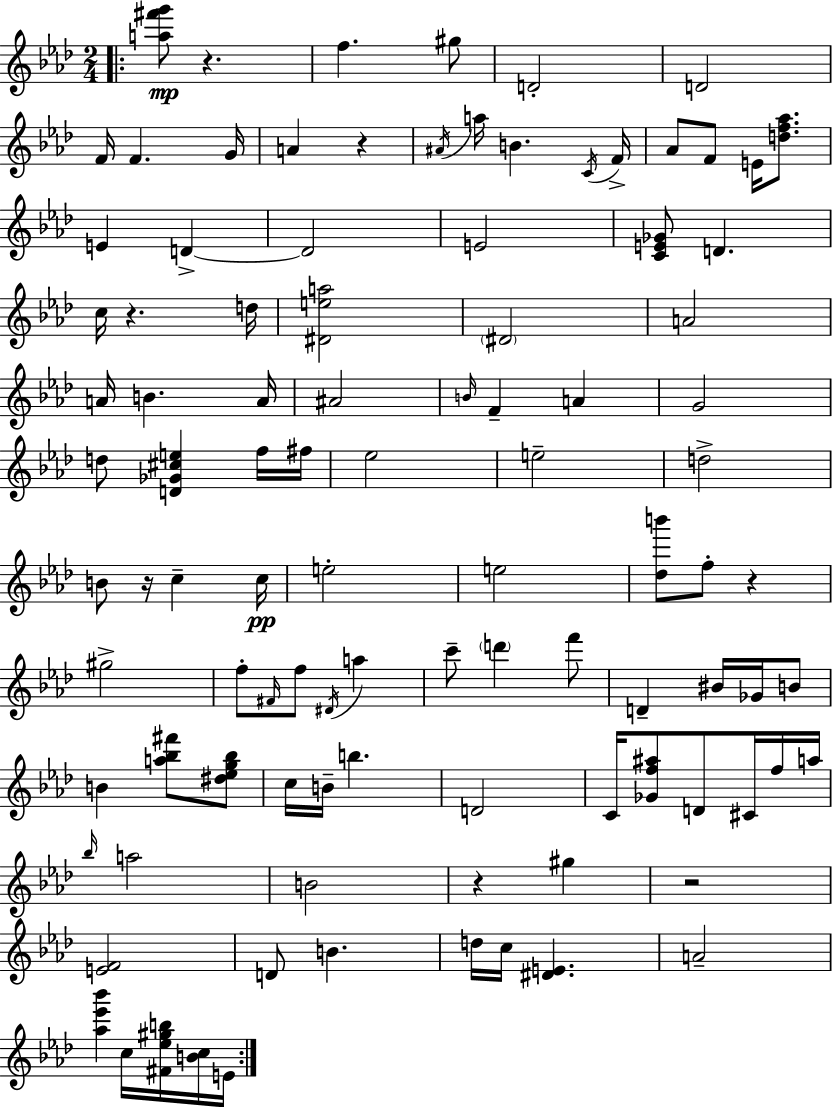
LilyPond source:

{
  \clef treble
  \numericTimeSignature
  \time 2/4
  \key aes \major
  \repeat volta 2 { \bar ".|:" <a'' fis''' g'''>8\mp r4. | f''4. gis''8 | d'2-. | d'2 | \break f'16 f'4. g'16 | a'4 r4 | \acciaccatura { ais'16 } a''16 b'4. \acciaccatura { c'16 } f'16-> | aes'8 f'8 e'16 <d'' f'' aes''>8. | \break e'4 d'4->~ | d'2 | e'2 | <c' e' ges'>8 d'4. | \break c''16 r4. d''16 | <dis' e'' a''>2 | \parenthesize dis'2 | a'2 | \break a'16 b'4. a'16 | ais'2 | \grace { b'16 } f'4-- a'4 | g'2 | \break d''8 <d' ges' cis'' e''>4 f''16 fis''16 | ees''2 | e''2-- | d''2-> | \break b'8 r16 c''4-- c''16\pp | e''2-. | e''2 | <des'' b'''>8 f''8-. r4 | \break gis''2-> | f''8-. \grace { fis'16 } f''8 \acciaccatura { dis'16 } a''4 | c'''8-- \parenthesize d'''4 f'''8 | d'4-- bis'16 ges'16 b'8 | \break b'4 <a'' bes'' fis'''>8 <dis'' ees'' g'' bes''>8 | c''16 b'16-- b''4. | d'2 | c'16 <ges' f'' ais''>8 d'8 cis'16 f''16 a''16 | \break \grace { bes''16 } a''2 | b'2 | r4 gis''4 | r2 | \break <e' f'>2 | d'8 b'4. | d''16 c''16 <dis' e'>4. | a'2-- | \break <aes'' ees''' bes'''>4 c''16 <fis' ees'' gis'' b''>16 <b' c''>16 e'16 | }
}